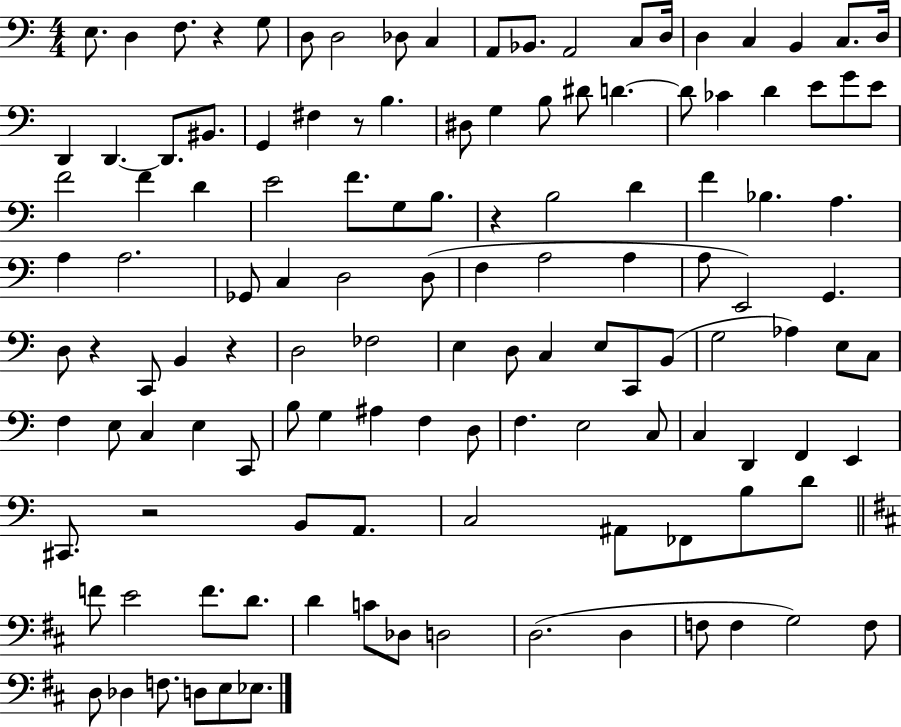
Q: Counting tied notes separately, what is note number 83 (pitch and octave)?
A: A#3